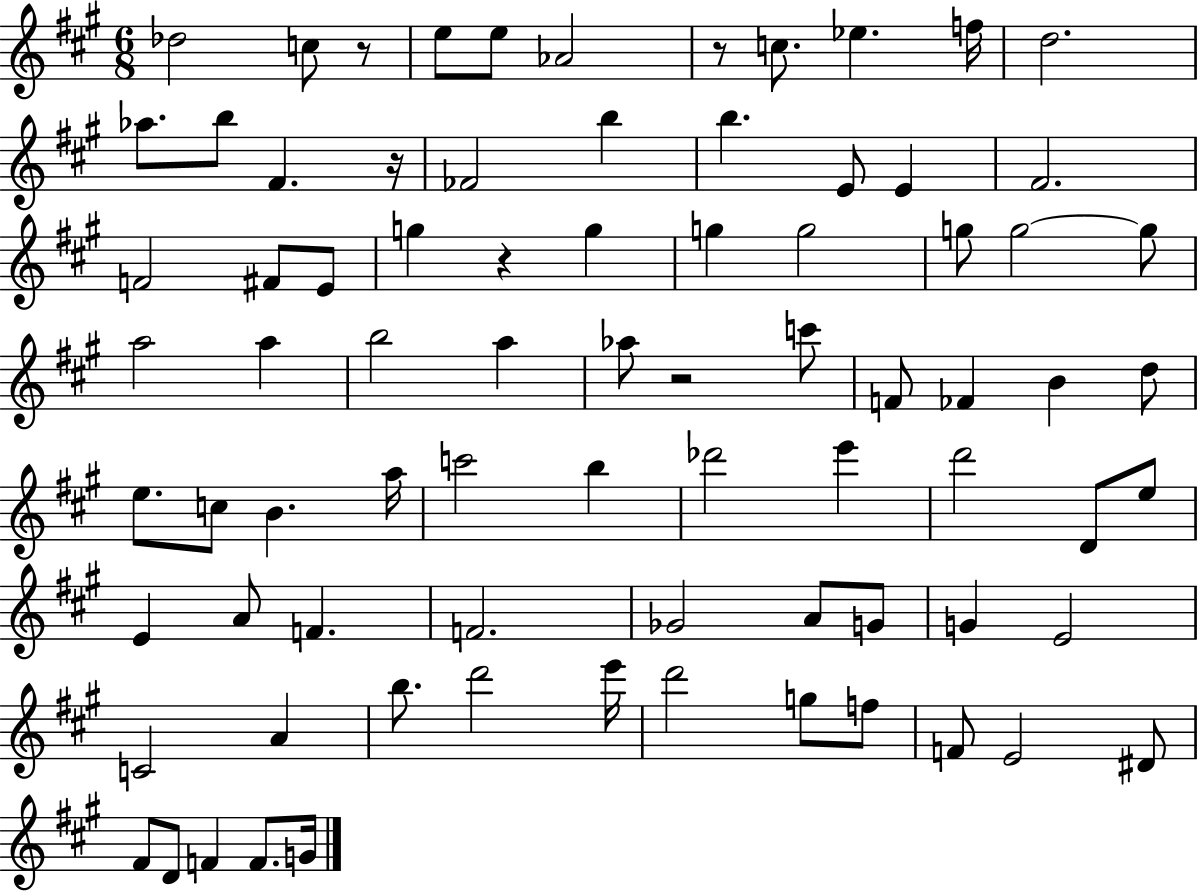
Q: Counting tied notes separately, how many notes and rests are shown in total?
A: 79